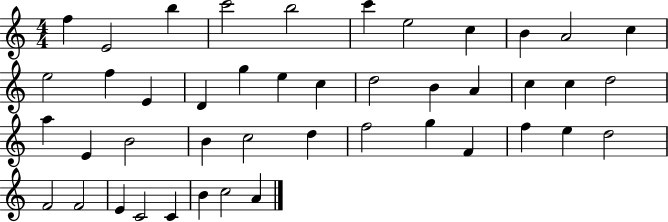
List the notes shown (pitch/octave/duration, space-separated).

F5/q E4/h B5/q C6/h B5/h C6/q E5/h C5/q B4/q A4/h C5/q E5/h F5/q E4/q D4/q G5/q E5/q C5/q D5/h B4/q A4/q C5/q C5/q D5/h A5/q E4/q B4/h B4/q C5/h D5/q F5/h G5/q F4/q F5/q E5/q D5/h F4/h F4/h E4/q C4/h C4/q B4/q C5/h A4/q